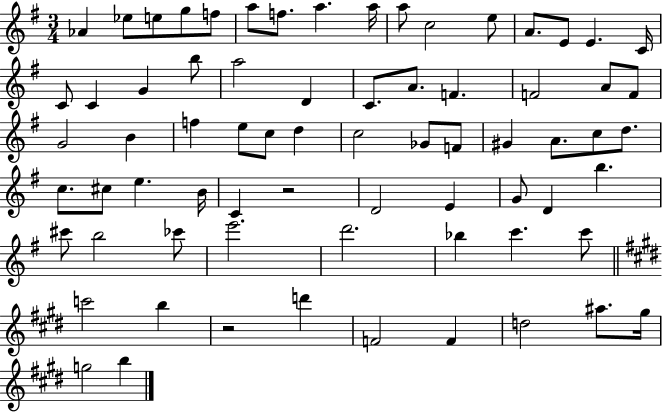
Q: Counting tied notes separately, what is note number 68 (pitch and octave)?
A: G5